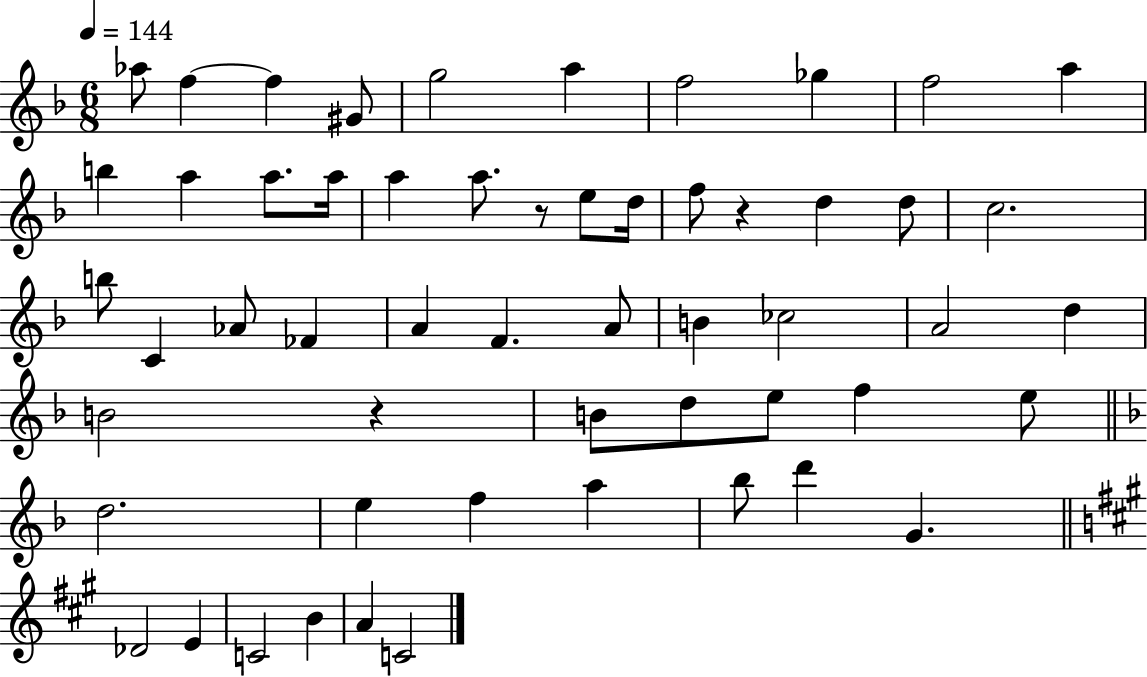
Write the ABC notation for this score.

X:1
T:
M:6/8
L:1/8
Q:1/4=144
K:F
_a f2- f2 ^G | g4 a2 | f4 _g2 | f4 a2 |
=b2 a2 a3/2 a/2 | a2 a3/2 z e d/2 | f z2 d2 d | c6 |
=b C2 _A _F2 | A2 F3 A | =B2 _c4 | A4 d2 |
=B4 z2 | =B d e f2 e ||
K:F
d6 | e2 f2 a2 | b d'2 G3 ||
K:A
_D4 E2 | =C4 B2 | A2 =C4 |]